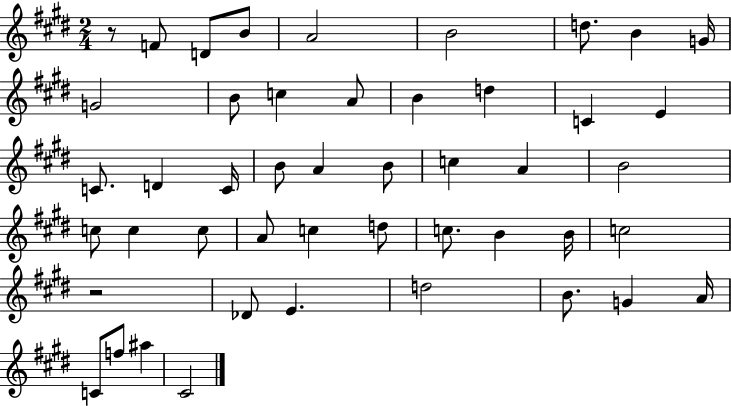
{
  \clef treble
  \numericTimeSignature
  \time 2/4
  \key e \major
  r8 f'8 d'8 b'8 | a'2 | b'2 | d''8. b'4 g'16 | \break g'2 | b'8 c''4 a'8 | b'4 d''4 | c'4 e'4 | \break c'8. d'4 c'16 | b'8 a'4 b'8 | c''4 a'4 | b'2 | \break c''8 c''4 c''8 | a'8 c''4 d''8 | c''8. b'4 b'16 | c''2 | \break r2 | des'8 e'4. | d''2 | b'8. g'4 a'16 | \break c'8 f''8 ais''4 | cis'2 | \bar "|."
}